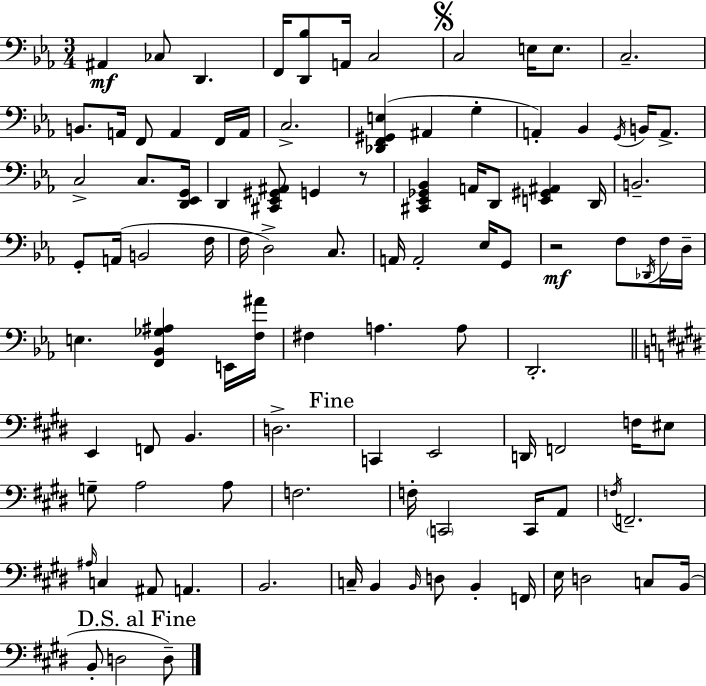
A#2/q Cb3/e D2/q. F2/s [D2,Bb3]/e A2/s C3/h C3/h E3/s E3/e. C3/h. B2/e. A2/s F2/e A2/q F2/s A2/s C3/h. [Db2,F2,G#2,E3]/q A#2/q G3/q A2/q Bb2/q {G2/s} B2/s A2/e. C3/h C3/e. [D2,Eb2,G2]/s D2/q [C#2,Eb2,G#2,A#2]/e G2/q R/e [C#2,Eb2,Gb2,Bb2]/q A2/s D2/e [E2,G#2,A#2]/q D2/s B2/h. G2/e A2/s B2/h F3/s F3/s D3/h C3/e. A2/s A2/h Eb3/s G2/e R/h F3/e {Db2/s} F3/s D3/s E3/q. [F2,Bb2,Gb3,A#3]/q E2/s [F3,A#4]/s F#3/q A3/q. A3/e D2/h. E2/q F2/e B2/q. D3/h. C2/q E2/h D2/s F2/h F3/s E#3/e G3/e A3/h A3/e F3/h. F3/s C2/h C2/s A2/e {F3/s} F2/h. {A#3/s} C3/q A#2/e A2/q. B2/h. C3/s B2/q {B2/s} D3/e B2/q F2/s E3/s D3/h C3/e B2/s B2/e D3/h D3/e